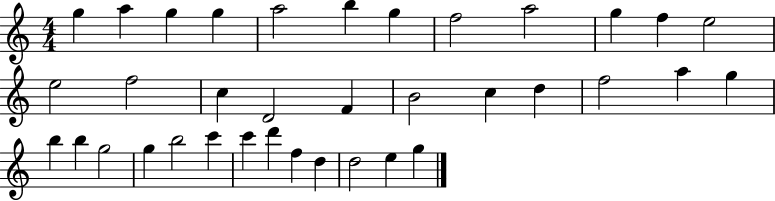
G5/q A5/q G5/q G5/q A5/h B5/q G5/q F5/h A5/h G5/q F5/q E5/h E5/h F5/h C5/q D4/h F4/q B4/h C5/q D5/q F5/h A5/q G5/q B5/q B5/q G5/h G5/q B5/h C6/q C6/q D6/q F5/q D5/q D5/h E5/q G5/q